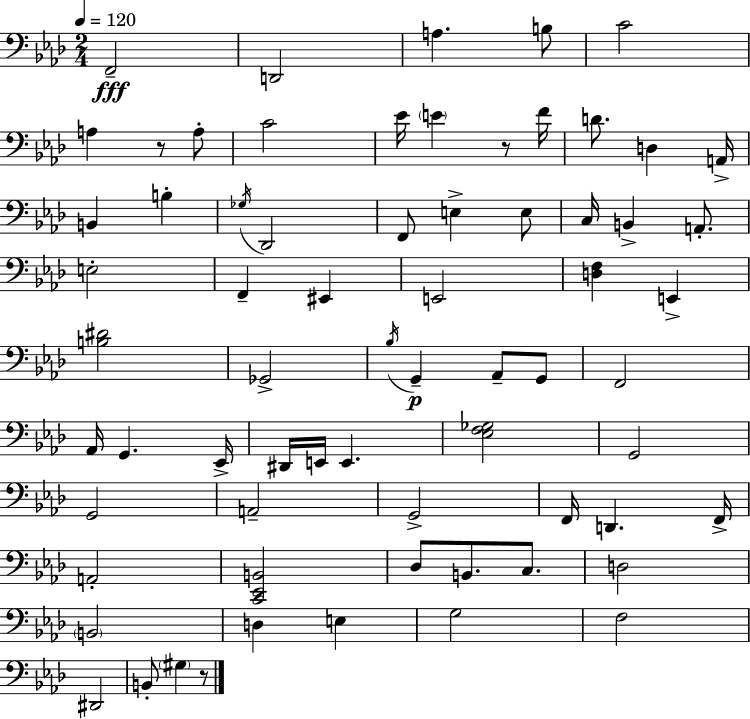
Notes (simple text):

F2/h D2/h A3/q. B3/e C4/h A3/q R/e A3/e C4/h Eb4/s E4/q R/e F4/s D4/e. D3/q A2/s B2/q B3/q {Gb3/s} Db2/h F2/e E3/q E3/e C3/s B2/q A2/e. E3/h F2/q E#2/q E2/h [D3,F3]/q E2/q [B3,D#4]/h Gb2/h {Bb3/s} G2/q Ab2/e G2/e F2/h Ab2/s G2/q. Eb2/s D#2/s E2/s E2/q. [Eb3,F3,Gb3]/h G2/h G2/h A2/h G2/h F2/s D2/q. F2/s A2/h [C2,Eb2,B2]/h Db3/e B2/e. C3/e. D3/h B2/h D3/q E3/q G3/h F3/h D#2/h B2/e G#3/q R/e